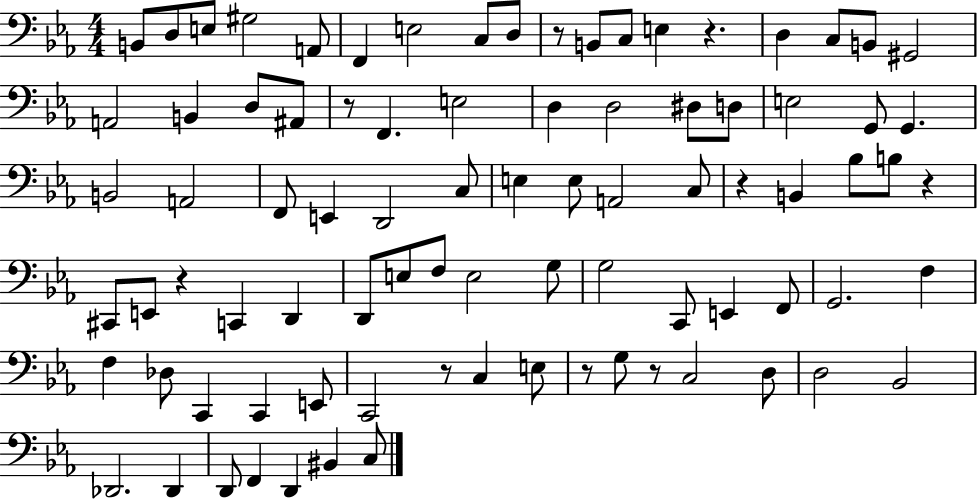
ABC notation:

X:1
T:
M:4/4
L:1/8
K:Eb clef=bass
=B,, D, =E, ^G,4 =A,, | F,,2 =E,4 C, D, | z =B,, C, =E,2 z3 | D,2 C, =B,, ^G,,4 |
=A,,4 =B,,2 D, ^A,, | z F,,3 =E,4 | D,2 D,4 ^D, =D, | =E,4 G,, G,,3 |
=B,,4 =A,,4 | F,, =E,,2 D,,4 C, | =E,2 =E, =A,,4 C, | z2 =B,,2 _B, =B, z2 |
^C,, =E,, z2 =C,,2 D,,2 | D,, =E, F, =E,4 G, | G,4 C,, =E,,2 F,, | G,,6 F,2 |
F,2 _D, C,,2 C,,2 =E,, | C,,4 z C,2 =E, | z G, z C,4 D, | D,4 B,,4 |
_D,,6 _D,,2 | D,, F,,2 D,,2 ^B,,2 C, |]